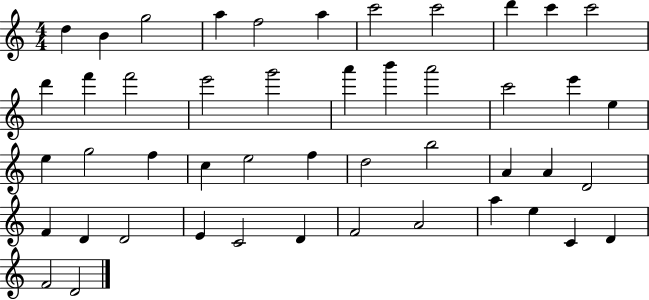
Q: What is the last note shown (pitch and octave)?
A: D4